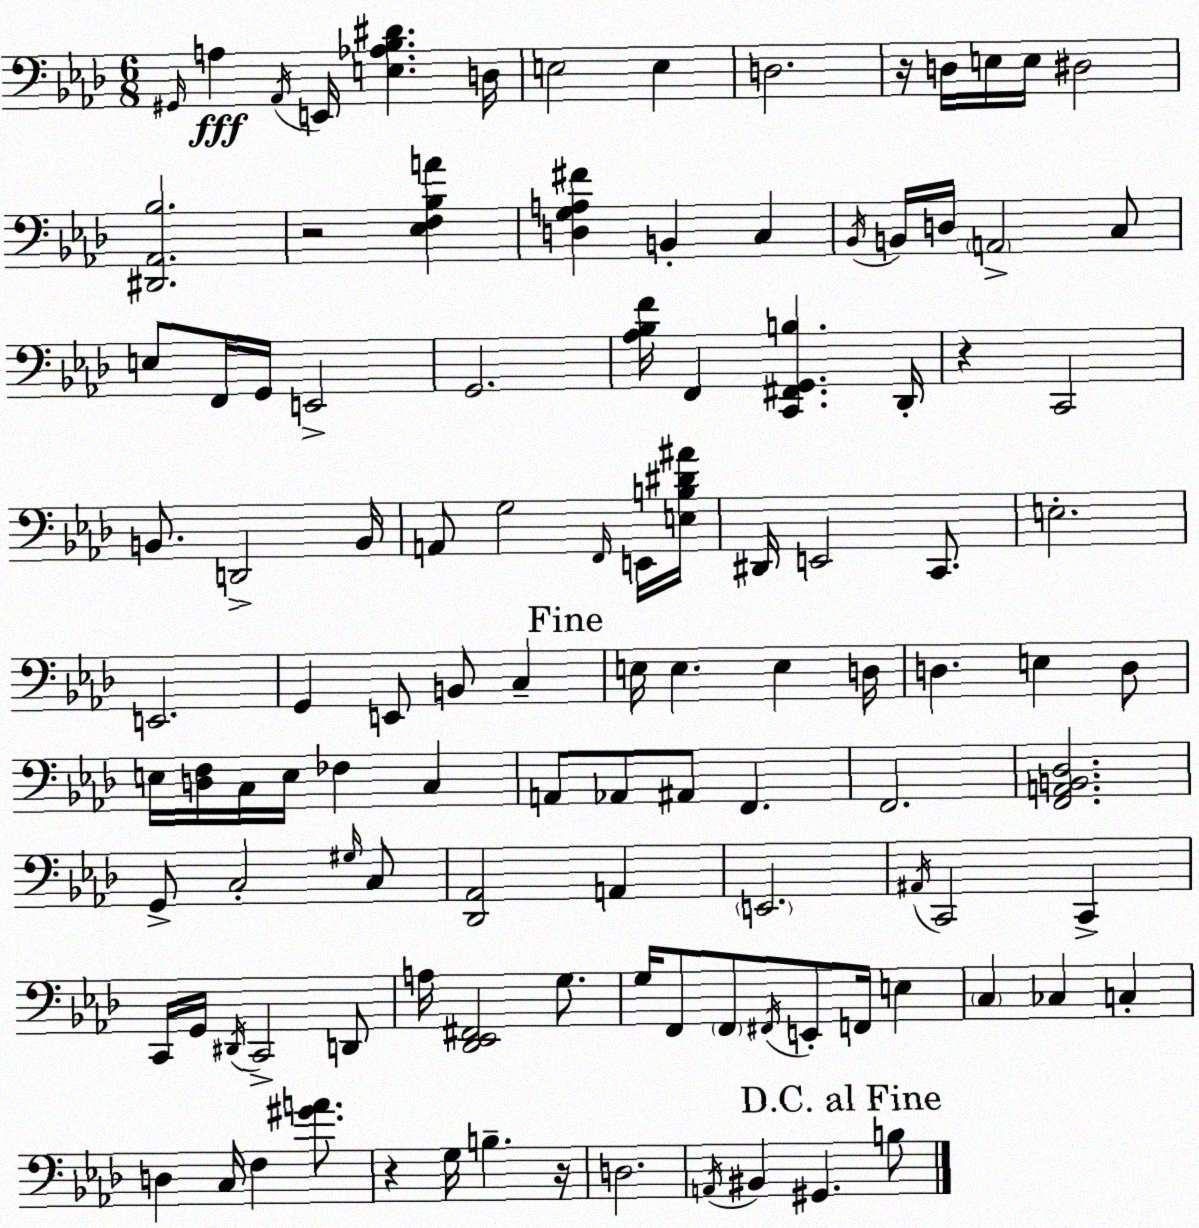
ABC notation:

X:1
T:
M:6/8
L:1/8
K:Fm clef=bass
{^G,,/2} !fff!=A,2 {/_A,,/2} =E,,/2 [=E,_A,B,^D]3 =D,/2 | =E,4 =E,2 | =D,6 | z/2 =D,/2 =E,/2 =E,/2 ^D,4 |
[^D,,A,,B,]6 | z4 [E,F,B,=A]2 | [=D,G,=A,^F]2 .=B,,2 C,2 | {/B,,/2} =B,,/2 =D,/2 !accent!=A,,4 C, |
=E, F,,/2 G,,/2 !accent!=E,,4 | G,,6 | [A,B,F]/2 F,,2 [C,,^F,,G,,=B,]3 .D,,/2 | z2 C,,4 |
=B,,3/2 !accent!=D,,4 =B,,/2 | =A,, G,4 {F,,/2} =E,,/2 [=E,=B,^D^A]/2 | ^D,,/2 =E,,4 C,,3/2 | .=E,6 |
=E,,6 | G,,2 =E,, =B,, !tenuto!C,2 "^Fine"| =E,/2 =E,3 =E,2 =D,/2 | =D,3 =E,2 =D, |
=E,/2 [=D,F,]/2 C,/2 =E,/2 _F,2 C,2 | =A,, _A,, ^A,, F,,3 | F,,6 | [F,,=A,,=B,,D,]6 |
!accent!G,, .C,4 {^G,/2} C, | [D,,A,,]4 =A,,2 | =E,,6 | {/^A,,/2} C,,4 !accent!C,,2 |
C,,/2 G,,/2 {/^D,,/2} !accent!C,,4 =D,, | =A,/2 [D,,E,,^F,,]4 G,3/2 | G,/2 F,, F,, {/^F,,/2} .=E,, =F,,/2 =E,2 | C,2 _C,2 .=C,2 |
=D,2 C,/2 F,2 [^G=A]3/2 | z2 G,/2 !tenuto!=B,3 z/2 | =D,6 | {/=A,,/2} ^B,,2 ^G,,3 =B, "^D.C. al Fine"|]